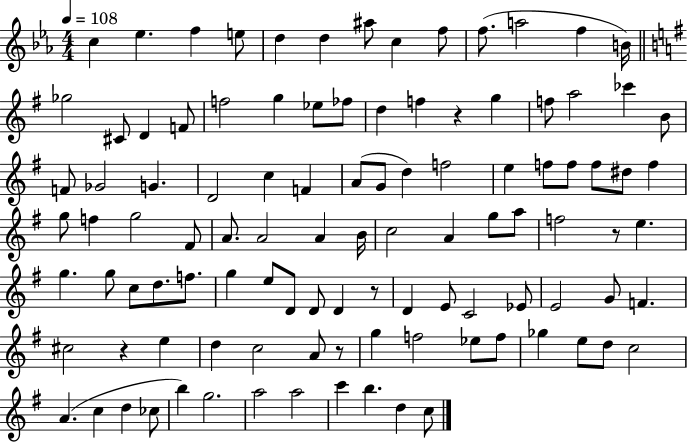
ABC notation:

X:1
T:
M:4/4
L:1/8
Q:1/4=108
K:Eb
c2 e3 f2 =e | d2 d2 ^a c2 f | (f3/2 =a4 f2 =B/2) ||
K:G
_g4 ^C D2 =F | =f4 g2 _e _f | d2 =f2 z2 g2 | =f a4 _c'2 B |
=F _G4 =G3 | D4 c2 =F2 | (A G d2) =f4 | e2 =f =f =f ^d =f2 |
g =f2 g4 ^F | A3/2 A4 A2 B/2 | c4 A2 g a | =f4 z e3 |
g3 g c d3/2 =f3/2 | g2 e D D D2 z | D2 E C4 _E | E4 G =F3 |
^c4 z2 e2 | d2 c4 A z | g2 =f4 _e =f | _g2 e d c4 |
(A3 c2 d2 _c | b2) g6 | a4 a4 | c'2 b3 d2 c |]